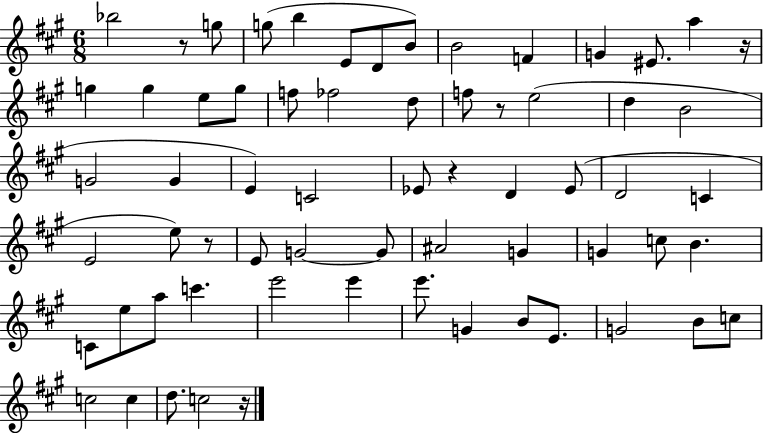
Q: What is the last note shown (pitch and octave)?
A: C5